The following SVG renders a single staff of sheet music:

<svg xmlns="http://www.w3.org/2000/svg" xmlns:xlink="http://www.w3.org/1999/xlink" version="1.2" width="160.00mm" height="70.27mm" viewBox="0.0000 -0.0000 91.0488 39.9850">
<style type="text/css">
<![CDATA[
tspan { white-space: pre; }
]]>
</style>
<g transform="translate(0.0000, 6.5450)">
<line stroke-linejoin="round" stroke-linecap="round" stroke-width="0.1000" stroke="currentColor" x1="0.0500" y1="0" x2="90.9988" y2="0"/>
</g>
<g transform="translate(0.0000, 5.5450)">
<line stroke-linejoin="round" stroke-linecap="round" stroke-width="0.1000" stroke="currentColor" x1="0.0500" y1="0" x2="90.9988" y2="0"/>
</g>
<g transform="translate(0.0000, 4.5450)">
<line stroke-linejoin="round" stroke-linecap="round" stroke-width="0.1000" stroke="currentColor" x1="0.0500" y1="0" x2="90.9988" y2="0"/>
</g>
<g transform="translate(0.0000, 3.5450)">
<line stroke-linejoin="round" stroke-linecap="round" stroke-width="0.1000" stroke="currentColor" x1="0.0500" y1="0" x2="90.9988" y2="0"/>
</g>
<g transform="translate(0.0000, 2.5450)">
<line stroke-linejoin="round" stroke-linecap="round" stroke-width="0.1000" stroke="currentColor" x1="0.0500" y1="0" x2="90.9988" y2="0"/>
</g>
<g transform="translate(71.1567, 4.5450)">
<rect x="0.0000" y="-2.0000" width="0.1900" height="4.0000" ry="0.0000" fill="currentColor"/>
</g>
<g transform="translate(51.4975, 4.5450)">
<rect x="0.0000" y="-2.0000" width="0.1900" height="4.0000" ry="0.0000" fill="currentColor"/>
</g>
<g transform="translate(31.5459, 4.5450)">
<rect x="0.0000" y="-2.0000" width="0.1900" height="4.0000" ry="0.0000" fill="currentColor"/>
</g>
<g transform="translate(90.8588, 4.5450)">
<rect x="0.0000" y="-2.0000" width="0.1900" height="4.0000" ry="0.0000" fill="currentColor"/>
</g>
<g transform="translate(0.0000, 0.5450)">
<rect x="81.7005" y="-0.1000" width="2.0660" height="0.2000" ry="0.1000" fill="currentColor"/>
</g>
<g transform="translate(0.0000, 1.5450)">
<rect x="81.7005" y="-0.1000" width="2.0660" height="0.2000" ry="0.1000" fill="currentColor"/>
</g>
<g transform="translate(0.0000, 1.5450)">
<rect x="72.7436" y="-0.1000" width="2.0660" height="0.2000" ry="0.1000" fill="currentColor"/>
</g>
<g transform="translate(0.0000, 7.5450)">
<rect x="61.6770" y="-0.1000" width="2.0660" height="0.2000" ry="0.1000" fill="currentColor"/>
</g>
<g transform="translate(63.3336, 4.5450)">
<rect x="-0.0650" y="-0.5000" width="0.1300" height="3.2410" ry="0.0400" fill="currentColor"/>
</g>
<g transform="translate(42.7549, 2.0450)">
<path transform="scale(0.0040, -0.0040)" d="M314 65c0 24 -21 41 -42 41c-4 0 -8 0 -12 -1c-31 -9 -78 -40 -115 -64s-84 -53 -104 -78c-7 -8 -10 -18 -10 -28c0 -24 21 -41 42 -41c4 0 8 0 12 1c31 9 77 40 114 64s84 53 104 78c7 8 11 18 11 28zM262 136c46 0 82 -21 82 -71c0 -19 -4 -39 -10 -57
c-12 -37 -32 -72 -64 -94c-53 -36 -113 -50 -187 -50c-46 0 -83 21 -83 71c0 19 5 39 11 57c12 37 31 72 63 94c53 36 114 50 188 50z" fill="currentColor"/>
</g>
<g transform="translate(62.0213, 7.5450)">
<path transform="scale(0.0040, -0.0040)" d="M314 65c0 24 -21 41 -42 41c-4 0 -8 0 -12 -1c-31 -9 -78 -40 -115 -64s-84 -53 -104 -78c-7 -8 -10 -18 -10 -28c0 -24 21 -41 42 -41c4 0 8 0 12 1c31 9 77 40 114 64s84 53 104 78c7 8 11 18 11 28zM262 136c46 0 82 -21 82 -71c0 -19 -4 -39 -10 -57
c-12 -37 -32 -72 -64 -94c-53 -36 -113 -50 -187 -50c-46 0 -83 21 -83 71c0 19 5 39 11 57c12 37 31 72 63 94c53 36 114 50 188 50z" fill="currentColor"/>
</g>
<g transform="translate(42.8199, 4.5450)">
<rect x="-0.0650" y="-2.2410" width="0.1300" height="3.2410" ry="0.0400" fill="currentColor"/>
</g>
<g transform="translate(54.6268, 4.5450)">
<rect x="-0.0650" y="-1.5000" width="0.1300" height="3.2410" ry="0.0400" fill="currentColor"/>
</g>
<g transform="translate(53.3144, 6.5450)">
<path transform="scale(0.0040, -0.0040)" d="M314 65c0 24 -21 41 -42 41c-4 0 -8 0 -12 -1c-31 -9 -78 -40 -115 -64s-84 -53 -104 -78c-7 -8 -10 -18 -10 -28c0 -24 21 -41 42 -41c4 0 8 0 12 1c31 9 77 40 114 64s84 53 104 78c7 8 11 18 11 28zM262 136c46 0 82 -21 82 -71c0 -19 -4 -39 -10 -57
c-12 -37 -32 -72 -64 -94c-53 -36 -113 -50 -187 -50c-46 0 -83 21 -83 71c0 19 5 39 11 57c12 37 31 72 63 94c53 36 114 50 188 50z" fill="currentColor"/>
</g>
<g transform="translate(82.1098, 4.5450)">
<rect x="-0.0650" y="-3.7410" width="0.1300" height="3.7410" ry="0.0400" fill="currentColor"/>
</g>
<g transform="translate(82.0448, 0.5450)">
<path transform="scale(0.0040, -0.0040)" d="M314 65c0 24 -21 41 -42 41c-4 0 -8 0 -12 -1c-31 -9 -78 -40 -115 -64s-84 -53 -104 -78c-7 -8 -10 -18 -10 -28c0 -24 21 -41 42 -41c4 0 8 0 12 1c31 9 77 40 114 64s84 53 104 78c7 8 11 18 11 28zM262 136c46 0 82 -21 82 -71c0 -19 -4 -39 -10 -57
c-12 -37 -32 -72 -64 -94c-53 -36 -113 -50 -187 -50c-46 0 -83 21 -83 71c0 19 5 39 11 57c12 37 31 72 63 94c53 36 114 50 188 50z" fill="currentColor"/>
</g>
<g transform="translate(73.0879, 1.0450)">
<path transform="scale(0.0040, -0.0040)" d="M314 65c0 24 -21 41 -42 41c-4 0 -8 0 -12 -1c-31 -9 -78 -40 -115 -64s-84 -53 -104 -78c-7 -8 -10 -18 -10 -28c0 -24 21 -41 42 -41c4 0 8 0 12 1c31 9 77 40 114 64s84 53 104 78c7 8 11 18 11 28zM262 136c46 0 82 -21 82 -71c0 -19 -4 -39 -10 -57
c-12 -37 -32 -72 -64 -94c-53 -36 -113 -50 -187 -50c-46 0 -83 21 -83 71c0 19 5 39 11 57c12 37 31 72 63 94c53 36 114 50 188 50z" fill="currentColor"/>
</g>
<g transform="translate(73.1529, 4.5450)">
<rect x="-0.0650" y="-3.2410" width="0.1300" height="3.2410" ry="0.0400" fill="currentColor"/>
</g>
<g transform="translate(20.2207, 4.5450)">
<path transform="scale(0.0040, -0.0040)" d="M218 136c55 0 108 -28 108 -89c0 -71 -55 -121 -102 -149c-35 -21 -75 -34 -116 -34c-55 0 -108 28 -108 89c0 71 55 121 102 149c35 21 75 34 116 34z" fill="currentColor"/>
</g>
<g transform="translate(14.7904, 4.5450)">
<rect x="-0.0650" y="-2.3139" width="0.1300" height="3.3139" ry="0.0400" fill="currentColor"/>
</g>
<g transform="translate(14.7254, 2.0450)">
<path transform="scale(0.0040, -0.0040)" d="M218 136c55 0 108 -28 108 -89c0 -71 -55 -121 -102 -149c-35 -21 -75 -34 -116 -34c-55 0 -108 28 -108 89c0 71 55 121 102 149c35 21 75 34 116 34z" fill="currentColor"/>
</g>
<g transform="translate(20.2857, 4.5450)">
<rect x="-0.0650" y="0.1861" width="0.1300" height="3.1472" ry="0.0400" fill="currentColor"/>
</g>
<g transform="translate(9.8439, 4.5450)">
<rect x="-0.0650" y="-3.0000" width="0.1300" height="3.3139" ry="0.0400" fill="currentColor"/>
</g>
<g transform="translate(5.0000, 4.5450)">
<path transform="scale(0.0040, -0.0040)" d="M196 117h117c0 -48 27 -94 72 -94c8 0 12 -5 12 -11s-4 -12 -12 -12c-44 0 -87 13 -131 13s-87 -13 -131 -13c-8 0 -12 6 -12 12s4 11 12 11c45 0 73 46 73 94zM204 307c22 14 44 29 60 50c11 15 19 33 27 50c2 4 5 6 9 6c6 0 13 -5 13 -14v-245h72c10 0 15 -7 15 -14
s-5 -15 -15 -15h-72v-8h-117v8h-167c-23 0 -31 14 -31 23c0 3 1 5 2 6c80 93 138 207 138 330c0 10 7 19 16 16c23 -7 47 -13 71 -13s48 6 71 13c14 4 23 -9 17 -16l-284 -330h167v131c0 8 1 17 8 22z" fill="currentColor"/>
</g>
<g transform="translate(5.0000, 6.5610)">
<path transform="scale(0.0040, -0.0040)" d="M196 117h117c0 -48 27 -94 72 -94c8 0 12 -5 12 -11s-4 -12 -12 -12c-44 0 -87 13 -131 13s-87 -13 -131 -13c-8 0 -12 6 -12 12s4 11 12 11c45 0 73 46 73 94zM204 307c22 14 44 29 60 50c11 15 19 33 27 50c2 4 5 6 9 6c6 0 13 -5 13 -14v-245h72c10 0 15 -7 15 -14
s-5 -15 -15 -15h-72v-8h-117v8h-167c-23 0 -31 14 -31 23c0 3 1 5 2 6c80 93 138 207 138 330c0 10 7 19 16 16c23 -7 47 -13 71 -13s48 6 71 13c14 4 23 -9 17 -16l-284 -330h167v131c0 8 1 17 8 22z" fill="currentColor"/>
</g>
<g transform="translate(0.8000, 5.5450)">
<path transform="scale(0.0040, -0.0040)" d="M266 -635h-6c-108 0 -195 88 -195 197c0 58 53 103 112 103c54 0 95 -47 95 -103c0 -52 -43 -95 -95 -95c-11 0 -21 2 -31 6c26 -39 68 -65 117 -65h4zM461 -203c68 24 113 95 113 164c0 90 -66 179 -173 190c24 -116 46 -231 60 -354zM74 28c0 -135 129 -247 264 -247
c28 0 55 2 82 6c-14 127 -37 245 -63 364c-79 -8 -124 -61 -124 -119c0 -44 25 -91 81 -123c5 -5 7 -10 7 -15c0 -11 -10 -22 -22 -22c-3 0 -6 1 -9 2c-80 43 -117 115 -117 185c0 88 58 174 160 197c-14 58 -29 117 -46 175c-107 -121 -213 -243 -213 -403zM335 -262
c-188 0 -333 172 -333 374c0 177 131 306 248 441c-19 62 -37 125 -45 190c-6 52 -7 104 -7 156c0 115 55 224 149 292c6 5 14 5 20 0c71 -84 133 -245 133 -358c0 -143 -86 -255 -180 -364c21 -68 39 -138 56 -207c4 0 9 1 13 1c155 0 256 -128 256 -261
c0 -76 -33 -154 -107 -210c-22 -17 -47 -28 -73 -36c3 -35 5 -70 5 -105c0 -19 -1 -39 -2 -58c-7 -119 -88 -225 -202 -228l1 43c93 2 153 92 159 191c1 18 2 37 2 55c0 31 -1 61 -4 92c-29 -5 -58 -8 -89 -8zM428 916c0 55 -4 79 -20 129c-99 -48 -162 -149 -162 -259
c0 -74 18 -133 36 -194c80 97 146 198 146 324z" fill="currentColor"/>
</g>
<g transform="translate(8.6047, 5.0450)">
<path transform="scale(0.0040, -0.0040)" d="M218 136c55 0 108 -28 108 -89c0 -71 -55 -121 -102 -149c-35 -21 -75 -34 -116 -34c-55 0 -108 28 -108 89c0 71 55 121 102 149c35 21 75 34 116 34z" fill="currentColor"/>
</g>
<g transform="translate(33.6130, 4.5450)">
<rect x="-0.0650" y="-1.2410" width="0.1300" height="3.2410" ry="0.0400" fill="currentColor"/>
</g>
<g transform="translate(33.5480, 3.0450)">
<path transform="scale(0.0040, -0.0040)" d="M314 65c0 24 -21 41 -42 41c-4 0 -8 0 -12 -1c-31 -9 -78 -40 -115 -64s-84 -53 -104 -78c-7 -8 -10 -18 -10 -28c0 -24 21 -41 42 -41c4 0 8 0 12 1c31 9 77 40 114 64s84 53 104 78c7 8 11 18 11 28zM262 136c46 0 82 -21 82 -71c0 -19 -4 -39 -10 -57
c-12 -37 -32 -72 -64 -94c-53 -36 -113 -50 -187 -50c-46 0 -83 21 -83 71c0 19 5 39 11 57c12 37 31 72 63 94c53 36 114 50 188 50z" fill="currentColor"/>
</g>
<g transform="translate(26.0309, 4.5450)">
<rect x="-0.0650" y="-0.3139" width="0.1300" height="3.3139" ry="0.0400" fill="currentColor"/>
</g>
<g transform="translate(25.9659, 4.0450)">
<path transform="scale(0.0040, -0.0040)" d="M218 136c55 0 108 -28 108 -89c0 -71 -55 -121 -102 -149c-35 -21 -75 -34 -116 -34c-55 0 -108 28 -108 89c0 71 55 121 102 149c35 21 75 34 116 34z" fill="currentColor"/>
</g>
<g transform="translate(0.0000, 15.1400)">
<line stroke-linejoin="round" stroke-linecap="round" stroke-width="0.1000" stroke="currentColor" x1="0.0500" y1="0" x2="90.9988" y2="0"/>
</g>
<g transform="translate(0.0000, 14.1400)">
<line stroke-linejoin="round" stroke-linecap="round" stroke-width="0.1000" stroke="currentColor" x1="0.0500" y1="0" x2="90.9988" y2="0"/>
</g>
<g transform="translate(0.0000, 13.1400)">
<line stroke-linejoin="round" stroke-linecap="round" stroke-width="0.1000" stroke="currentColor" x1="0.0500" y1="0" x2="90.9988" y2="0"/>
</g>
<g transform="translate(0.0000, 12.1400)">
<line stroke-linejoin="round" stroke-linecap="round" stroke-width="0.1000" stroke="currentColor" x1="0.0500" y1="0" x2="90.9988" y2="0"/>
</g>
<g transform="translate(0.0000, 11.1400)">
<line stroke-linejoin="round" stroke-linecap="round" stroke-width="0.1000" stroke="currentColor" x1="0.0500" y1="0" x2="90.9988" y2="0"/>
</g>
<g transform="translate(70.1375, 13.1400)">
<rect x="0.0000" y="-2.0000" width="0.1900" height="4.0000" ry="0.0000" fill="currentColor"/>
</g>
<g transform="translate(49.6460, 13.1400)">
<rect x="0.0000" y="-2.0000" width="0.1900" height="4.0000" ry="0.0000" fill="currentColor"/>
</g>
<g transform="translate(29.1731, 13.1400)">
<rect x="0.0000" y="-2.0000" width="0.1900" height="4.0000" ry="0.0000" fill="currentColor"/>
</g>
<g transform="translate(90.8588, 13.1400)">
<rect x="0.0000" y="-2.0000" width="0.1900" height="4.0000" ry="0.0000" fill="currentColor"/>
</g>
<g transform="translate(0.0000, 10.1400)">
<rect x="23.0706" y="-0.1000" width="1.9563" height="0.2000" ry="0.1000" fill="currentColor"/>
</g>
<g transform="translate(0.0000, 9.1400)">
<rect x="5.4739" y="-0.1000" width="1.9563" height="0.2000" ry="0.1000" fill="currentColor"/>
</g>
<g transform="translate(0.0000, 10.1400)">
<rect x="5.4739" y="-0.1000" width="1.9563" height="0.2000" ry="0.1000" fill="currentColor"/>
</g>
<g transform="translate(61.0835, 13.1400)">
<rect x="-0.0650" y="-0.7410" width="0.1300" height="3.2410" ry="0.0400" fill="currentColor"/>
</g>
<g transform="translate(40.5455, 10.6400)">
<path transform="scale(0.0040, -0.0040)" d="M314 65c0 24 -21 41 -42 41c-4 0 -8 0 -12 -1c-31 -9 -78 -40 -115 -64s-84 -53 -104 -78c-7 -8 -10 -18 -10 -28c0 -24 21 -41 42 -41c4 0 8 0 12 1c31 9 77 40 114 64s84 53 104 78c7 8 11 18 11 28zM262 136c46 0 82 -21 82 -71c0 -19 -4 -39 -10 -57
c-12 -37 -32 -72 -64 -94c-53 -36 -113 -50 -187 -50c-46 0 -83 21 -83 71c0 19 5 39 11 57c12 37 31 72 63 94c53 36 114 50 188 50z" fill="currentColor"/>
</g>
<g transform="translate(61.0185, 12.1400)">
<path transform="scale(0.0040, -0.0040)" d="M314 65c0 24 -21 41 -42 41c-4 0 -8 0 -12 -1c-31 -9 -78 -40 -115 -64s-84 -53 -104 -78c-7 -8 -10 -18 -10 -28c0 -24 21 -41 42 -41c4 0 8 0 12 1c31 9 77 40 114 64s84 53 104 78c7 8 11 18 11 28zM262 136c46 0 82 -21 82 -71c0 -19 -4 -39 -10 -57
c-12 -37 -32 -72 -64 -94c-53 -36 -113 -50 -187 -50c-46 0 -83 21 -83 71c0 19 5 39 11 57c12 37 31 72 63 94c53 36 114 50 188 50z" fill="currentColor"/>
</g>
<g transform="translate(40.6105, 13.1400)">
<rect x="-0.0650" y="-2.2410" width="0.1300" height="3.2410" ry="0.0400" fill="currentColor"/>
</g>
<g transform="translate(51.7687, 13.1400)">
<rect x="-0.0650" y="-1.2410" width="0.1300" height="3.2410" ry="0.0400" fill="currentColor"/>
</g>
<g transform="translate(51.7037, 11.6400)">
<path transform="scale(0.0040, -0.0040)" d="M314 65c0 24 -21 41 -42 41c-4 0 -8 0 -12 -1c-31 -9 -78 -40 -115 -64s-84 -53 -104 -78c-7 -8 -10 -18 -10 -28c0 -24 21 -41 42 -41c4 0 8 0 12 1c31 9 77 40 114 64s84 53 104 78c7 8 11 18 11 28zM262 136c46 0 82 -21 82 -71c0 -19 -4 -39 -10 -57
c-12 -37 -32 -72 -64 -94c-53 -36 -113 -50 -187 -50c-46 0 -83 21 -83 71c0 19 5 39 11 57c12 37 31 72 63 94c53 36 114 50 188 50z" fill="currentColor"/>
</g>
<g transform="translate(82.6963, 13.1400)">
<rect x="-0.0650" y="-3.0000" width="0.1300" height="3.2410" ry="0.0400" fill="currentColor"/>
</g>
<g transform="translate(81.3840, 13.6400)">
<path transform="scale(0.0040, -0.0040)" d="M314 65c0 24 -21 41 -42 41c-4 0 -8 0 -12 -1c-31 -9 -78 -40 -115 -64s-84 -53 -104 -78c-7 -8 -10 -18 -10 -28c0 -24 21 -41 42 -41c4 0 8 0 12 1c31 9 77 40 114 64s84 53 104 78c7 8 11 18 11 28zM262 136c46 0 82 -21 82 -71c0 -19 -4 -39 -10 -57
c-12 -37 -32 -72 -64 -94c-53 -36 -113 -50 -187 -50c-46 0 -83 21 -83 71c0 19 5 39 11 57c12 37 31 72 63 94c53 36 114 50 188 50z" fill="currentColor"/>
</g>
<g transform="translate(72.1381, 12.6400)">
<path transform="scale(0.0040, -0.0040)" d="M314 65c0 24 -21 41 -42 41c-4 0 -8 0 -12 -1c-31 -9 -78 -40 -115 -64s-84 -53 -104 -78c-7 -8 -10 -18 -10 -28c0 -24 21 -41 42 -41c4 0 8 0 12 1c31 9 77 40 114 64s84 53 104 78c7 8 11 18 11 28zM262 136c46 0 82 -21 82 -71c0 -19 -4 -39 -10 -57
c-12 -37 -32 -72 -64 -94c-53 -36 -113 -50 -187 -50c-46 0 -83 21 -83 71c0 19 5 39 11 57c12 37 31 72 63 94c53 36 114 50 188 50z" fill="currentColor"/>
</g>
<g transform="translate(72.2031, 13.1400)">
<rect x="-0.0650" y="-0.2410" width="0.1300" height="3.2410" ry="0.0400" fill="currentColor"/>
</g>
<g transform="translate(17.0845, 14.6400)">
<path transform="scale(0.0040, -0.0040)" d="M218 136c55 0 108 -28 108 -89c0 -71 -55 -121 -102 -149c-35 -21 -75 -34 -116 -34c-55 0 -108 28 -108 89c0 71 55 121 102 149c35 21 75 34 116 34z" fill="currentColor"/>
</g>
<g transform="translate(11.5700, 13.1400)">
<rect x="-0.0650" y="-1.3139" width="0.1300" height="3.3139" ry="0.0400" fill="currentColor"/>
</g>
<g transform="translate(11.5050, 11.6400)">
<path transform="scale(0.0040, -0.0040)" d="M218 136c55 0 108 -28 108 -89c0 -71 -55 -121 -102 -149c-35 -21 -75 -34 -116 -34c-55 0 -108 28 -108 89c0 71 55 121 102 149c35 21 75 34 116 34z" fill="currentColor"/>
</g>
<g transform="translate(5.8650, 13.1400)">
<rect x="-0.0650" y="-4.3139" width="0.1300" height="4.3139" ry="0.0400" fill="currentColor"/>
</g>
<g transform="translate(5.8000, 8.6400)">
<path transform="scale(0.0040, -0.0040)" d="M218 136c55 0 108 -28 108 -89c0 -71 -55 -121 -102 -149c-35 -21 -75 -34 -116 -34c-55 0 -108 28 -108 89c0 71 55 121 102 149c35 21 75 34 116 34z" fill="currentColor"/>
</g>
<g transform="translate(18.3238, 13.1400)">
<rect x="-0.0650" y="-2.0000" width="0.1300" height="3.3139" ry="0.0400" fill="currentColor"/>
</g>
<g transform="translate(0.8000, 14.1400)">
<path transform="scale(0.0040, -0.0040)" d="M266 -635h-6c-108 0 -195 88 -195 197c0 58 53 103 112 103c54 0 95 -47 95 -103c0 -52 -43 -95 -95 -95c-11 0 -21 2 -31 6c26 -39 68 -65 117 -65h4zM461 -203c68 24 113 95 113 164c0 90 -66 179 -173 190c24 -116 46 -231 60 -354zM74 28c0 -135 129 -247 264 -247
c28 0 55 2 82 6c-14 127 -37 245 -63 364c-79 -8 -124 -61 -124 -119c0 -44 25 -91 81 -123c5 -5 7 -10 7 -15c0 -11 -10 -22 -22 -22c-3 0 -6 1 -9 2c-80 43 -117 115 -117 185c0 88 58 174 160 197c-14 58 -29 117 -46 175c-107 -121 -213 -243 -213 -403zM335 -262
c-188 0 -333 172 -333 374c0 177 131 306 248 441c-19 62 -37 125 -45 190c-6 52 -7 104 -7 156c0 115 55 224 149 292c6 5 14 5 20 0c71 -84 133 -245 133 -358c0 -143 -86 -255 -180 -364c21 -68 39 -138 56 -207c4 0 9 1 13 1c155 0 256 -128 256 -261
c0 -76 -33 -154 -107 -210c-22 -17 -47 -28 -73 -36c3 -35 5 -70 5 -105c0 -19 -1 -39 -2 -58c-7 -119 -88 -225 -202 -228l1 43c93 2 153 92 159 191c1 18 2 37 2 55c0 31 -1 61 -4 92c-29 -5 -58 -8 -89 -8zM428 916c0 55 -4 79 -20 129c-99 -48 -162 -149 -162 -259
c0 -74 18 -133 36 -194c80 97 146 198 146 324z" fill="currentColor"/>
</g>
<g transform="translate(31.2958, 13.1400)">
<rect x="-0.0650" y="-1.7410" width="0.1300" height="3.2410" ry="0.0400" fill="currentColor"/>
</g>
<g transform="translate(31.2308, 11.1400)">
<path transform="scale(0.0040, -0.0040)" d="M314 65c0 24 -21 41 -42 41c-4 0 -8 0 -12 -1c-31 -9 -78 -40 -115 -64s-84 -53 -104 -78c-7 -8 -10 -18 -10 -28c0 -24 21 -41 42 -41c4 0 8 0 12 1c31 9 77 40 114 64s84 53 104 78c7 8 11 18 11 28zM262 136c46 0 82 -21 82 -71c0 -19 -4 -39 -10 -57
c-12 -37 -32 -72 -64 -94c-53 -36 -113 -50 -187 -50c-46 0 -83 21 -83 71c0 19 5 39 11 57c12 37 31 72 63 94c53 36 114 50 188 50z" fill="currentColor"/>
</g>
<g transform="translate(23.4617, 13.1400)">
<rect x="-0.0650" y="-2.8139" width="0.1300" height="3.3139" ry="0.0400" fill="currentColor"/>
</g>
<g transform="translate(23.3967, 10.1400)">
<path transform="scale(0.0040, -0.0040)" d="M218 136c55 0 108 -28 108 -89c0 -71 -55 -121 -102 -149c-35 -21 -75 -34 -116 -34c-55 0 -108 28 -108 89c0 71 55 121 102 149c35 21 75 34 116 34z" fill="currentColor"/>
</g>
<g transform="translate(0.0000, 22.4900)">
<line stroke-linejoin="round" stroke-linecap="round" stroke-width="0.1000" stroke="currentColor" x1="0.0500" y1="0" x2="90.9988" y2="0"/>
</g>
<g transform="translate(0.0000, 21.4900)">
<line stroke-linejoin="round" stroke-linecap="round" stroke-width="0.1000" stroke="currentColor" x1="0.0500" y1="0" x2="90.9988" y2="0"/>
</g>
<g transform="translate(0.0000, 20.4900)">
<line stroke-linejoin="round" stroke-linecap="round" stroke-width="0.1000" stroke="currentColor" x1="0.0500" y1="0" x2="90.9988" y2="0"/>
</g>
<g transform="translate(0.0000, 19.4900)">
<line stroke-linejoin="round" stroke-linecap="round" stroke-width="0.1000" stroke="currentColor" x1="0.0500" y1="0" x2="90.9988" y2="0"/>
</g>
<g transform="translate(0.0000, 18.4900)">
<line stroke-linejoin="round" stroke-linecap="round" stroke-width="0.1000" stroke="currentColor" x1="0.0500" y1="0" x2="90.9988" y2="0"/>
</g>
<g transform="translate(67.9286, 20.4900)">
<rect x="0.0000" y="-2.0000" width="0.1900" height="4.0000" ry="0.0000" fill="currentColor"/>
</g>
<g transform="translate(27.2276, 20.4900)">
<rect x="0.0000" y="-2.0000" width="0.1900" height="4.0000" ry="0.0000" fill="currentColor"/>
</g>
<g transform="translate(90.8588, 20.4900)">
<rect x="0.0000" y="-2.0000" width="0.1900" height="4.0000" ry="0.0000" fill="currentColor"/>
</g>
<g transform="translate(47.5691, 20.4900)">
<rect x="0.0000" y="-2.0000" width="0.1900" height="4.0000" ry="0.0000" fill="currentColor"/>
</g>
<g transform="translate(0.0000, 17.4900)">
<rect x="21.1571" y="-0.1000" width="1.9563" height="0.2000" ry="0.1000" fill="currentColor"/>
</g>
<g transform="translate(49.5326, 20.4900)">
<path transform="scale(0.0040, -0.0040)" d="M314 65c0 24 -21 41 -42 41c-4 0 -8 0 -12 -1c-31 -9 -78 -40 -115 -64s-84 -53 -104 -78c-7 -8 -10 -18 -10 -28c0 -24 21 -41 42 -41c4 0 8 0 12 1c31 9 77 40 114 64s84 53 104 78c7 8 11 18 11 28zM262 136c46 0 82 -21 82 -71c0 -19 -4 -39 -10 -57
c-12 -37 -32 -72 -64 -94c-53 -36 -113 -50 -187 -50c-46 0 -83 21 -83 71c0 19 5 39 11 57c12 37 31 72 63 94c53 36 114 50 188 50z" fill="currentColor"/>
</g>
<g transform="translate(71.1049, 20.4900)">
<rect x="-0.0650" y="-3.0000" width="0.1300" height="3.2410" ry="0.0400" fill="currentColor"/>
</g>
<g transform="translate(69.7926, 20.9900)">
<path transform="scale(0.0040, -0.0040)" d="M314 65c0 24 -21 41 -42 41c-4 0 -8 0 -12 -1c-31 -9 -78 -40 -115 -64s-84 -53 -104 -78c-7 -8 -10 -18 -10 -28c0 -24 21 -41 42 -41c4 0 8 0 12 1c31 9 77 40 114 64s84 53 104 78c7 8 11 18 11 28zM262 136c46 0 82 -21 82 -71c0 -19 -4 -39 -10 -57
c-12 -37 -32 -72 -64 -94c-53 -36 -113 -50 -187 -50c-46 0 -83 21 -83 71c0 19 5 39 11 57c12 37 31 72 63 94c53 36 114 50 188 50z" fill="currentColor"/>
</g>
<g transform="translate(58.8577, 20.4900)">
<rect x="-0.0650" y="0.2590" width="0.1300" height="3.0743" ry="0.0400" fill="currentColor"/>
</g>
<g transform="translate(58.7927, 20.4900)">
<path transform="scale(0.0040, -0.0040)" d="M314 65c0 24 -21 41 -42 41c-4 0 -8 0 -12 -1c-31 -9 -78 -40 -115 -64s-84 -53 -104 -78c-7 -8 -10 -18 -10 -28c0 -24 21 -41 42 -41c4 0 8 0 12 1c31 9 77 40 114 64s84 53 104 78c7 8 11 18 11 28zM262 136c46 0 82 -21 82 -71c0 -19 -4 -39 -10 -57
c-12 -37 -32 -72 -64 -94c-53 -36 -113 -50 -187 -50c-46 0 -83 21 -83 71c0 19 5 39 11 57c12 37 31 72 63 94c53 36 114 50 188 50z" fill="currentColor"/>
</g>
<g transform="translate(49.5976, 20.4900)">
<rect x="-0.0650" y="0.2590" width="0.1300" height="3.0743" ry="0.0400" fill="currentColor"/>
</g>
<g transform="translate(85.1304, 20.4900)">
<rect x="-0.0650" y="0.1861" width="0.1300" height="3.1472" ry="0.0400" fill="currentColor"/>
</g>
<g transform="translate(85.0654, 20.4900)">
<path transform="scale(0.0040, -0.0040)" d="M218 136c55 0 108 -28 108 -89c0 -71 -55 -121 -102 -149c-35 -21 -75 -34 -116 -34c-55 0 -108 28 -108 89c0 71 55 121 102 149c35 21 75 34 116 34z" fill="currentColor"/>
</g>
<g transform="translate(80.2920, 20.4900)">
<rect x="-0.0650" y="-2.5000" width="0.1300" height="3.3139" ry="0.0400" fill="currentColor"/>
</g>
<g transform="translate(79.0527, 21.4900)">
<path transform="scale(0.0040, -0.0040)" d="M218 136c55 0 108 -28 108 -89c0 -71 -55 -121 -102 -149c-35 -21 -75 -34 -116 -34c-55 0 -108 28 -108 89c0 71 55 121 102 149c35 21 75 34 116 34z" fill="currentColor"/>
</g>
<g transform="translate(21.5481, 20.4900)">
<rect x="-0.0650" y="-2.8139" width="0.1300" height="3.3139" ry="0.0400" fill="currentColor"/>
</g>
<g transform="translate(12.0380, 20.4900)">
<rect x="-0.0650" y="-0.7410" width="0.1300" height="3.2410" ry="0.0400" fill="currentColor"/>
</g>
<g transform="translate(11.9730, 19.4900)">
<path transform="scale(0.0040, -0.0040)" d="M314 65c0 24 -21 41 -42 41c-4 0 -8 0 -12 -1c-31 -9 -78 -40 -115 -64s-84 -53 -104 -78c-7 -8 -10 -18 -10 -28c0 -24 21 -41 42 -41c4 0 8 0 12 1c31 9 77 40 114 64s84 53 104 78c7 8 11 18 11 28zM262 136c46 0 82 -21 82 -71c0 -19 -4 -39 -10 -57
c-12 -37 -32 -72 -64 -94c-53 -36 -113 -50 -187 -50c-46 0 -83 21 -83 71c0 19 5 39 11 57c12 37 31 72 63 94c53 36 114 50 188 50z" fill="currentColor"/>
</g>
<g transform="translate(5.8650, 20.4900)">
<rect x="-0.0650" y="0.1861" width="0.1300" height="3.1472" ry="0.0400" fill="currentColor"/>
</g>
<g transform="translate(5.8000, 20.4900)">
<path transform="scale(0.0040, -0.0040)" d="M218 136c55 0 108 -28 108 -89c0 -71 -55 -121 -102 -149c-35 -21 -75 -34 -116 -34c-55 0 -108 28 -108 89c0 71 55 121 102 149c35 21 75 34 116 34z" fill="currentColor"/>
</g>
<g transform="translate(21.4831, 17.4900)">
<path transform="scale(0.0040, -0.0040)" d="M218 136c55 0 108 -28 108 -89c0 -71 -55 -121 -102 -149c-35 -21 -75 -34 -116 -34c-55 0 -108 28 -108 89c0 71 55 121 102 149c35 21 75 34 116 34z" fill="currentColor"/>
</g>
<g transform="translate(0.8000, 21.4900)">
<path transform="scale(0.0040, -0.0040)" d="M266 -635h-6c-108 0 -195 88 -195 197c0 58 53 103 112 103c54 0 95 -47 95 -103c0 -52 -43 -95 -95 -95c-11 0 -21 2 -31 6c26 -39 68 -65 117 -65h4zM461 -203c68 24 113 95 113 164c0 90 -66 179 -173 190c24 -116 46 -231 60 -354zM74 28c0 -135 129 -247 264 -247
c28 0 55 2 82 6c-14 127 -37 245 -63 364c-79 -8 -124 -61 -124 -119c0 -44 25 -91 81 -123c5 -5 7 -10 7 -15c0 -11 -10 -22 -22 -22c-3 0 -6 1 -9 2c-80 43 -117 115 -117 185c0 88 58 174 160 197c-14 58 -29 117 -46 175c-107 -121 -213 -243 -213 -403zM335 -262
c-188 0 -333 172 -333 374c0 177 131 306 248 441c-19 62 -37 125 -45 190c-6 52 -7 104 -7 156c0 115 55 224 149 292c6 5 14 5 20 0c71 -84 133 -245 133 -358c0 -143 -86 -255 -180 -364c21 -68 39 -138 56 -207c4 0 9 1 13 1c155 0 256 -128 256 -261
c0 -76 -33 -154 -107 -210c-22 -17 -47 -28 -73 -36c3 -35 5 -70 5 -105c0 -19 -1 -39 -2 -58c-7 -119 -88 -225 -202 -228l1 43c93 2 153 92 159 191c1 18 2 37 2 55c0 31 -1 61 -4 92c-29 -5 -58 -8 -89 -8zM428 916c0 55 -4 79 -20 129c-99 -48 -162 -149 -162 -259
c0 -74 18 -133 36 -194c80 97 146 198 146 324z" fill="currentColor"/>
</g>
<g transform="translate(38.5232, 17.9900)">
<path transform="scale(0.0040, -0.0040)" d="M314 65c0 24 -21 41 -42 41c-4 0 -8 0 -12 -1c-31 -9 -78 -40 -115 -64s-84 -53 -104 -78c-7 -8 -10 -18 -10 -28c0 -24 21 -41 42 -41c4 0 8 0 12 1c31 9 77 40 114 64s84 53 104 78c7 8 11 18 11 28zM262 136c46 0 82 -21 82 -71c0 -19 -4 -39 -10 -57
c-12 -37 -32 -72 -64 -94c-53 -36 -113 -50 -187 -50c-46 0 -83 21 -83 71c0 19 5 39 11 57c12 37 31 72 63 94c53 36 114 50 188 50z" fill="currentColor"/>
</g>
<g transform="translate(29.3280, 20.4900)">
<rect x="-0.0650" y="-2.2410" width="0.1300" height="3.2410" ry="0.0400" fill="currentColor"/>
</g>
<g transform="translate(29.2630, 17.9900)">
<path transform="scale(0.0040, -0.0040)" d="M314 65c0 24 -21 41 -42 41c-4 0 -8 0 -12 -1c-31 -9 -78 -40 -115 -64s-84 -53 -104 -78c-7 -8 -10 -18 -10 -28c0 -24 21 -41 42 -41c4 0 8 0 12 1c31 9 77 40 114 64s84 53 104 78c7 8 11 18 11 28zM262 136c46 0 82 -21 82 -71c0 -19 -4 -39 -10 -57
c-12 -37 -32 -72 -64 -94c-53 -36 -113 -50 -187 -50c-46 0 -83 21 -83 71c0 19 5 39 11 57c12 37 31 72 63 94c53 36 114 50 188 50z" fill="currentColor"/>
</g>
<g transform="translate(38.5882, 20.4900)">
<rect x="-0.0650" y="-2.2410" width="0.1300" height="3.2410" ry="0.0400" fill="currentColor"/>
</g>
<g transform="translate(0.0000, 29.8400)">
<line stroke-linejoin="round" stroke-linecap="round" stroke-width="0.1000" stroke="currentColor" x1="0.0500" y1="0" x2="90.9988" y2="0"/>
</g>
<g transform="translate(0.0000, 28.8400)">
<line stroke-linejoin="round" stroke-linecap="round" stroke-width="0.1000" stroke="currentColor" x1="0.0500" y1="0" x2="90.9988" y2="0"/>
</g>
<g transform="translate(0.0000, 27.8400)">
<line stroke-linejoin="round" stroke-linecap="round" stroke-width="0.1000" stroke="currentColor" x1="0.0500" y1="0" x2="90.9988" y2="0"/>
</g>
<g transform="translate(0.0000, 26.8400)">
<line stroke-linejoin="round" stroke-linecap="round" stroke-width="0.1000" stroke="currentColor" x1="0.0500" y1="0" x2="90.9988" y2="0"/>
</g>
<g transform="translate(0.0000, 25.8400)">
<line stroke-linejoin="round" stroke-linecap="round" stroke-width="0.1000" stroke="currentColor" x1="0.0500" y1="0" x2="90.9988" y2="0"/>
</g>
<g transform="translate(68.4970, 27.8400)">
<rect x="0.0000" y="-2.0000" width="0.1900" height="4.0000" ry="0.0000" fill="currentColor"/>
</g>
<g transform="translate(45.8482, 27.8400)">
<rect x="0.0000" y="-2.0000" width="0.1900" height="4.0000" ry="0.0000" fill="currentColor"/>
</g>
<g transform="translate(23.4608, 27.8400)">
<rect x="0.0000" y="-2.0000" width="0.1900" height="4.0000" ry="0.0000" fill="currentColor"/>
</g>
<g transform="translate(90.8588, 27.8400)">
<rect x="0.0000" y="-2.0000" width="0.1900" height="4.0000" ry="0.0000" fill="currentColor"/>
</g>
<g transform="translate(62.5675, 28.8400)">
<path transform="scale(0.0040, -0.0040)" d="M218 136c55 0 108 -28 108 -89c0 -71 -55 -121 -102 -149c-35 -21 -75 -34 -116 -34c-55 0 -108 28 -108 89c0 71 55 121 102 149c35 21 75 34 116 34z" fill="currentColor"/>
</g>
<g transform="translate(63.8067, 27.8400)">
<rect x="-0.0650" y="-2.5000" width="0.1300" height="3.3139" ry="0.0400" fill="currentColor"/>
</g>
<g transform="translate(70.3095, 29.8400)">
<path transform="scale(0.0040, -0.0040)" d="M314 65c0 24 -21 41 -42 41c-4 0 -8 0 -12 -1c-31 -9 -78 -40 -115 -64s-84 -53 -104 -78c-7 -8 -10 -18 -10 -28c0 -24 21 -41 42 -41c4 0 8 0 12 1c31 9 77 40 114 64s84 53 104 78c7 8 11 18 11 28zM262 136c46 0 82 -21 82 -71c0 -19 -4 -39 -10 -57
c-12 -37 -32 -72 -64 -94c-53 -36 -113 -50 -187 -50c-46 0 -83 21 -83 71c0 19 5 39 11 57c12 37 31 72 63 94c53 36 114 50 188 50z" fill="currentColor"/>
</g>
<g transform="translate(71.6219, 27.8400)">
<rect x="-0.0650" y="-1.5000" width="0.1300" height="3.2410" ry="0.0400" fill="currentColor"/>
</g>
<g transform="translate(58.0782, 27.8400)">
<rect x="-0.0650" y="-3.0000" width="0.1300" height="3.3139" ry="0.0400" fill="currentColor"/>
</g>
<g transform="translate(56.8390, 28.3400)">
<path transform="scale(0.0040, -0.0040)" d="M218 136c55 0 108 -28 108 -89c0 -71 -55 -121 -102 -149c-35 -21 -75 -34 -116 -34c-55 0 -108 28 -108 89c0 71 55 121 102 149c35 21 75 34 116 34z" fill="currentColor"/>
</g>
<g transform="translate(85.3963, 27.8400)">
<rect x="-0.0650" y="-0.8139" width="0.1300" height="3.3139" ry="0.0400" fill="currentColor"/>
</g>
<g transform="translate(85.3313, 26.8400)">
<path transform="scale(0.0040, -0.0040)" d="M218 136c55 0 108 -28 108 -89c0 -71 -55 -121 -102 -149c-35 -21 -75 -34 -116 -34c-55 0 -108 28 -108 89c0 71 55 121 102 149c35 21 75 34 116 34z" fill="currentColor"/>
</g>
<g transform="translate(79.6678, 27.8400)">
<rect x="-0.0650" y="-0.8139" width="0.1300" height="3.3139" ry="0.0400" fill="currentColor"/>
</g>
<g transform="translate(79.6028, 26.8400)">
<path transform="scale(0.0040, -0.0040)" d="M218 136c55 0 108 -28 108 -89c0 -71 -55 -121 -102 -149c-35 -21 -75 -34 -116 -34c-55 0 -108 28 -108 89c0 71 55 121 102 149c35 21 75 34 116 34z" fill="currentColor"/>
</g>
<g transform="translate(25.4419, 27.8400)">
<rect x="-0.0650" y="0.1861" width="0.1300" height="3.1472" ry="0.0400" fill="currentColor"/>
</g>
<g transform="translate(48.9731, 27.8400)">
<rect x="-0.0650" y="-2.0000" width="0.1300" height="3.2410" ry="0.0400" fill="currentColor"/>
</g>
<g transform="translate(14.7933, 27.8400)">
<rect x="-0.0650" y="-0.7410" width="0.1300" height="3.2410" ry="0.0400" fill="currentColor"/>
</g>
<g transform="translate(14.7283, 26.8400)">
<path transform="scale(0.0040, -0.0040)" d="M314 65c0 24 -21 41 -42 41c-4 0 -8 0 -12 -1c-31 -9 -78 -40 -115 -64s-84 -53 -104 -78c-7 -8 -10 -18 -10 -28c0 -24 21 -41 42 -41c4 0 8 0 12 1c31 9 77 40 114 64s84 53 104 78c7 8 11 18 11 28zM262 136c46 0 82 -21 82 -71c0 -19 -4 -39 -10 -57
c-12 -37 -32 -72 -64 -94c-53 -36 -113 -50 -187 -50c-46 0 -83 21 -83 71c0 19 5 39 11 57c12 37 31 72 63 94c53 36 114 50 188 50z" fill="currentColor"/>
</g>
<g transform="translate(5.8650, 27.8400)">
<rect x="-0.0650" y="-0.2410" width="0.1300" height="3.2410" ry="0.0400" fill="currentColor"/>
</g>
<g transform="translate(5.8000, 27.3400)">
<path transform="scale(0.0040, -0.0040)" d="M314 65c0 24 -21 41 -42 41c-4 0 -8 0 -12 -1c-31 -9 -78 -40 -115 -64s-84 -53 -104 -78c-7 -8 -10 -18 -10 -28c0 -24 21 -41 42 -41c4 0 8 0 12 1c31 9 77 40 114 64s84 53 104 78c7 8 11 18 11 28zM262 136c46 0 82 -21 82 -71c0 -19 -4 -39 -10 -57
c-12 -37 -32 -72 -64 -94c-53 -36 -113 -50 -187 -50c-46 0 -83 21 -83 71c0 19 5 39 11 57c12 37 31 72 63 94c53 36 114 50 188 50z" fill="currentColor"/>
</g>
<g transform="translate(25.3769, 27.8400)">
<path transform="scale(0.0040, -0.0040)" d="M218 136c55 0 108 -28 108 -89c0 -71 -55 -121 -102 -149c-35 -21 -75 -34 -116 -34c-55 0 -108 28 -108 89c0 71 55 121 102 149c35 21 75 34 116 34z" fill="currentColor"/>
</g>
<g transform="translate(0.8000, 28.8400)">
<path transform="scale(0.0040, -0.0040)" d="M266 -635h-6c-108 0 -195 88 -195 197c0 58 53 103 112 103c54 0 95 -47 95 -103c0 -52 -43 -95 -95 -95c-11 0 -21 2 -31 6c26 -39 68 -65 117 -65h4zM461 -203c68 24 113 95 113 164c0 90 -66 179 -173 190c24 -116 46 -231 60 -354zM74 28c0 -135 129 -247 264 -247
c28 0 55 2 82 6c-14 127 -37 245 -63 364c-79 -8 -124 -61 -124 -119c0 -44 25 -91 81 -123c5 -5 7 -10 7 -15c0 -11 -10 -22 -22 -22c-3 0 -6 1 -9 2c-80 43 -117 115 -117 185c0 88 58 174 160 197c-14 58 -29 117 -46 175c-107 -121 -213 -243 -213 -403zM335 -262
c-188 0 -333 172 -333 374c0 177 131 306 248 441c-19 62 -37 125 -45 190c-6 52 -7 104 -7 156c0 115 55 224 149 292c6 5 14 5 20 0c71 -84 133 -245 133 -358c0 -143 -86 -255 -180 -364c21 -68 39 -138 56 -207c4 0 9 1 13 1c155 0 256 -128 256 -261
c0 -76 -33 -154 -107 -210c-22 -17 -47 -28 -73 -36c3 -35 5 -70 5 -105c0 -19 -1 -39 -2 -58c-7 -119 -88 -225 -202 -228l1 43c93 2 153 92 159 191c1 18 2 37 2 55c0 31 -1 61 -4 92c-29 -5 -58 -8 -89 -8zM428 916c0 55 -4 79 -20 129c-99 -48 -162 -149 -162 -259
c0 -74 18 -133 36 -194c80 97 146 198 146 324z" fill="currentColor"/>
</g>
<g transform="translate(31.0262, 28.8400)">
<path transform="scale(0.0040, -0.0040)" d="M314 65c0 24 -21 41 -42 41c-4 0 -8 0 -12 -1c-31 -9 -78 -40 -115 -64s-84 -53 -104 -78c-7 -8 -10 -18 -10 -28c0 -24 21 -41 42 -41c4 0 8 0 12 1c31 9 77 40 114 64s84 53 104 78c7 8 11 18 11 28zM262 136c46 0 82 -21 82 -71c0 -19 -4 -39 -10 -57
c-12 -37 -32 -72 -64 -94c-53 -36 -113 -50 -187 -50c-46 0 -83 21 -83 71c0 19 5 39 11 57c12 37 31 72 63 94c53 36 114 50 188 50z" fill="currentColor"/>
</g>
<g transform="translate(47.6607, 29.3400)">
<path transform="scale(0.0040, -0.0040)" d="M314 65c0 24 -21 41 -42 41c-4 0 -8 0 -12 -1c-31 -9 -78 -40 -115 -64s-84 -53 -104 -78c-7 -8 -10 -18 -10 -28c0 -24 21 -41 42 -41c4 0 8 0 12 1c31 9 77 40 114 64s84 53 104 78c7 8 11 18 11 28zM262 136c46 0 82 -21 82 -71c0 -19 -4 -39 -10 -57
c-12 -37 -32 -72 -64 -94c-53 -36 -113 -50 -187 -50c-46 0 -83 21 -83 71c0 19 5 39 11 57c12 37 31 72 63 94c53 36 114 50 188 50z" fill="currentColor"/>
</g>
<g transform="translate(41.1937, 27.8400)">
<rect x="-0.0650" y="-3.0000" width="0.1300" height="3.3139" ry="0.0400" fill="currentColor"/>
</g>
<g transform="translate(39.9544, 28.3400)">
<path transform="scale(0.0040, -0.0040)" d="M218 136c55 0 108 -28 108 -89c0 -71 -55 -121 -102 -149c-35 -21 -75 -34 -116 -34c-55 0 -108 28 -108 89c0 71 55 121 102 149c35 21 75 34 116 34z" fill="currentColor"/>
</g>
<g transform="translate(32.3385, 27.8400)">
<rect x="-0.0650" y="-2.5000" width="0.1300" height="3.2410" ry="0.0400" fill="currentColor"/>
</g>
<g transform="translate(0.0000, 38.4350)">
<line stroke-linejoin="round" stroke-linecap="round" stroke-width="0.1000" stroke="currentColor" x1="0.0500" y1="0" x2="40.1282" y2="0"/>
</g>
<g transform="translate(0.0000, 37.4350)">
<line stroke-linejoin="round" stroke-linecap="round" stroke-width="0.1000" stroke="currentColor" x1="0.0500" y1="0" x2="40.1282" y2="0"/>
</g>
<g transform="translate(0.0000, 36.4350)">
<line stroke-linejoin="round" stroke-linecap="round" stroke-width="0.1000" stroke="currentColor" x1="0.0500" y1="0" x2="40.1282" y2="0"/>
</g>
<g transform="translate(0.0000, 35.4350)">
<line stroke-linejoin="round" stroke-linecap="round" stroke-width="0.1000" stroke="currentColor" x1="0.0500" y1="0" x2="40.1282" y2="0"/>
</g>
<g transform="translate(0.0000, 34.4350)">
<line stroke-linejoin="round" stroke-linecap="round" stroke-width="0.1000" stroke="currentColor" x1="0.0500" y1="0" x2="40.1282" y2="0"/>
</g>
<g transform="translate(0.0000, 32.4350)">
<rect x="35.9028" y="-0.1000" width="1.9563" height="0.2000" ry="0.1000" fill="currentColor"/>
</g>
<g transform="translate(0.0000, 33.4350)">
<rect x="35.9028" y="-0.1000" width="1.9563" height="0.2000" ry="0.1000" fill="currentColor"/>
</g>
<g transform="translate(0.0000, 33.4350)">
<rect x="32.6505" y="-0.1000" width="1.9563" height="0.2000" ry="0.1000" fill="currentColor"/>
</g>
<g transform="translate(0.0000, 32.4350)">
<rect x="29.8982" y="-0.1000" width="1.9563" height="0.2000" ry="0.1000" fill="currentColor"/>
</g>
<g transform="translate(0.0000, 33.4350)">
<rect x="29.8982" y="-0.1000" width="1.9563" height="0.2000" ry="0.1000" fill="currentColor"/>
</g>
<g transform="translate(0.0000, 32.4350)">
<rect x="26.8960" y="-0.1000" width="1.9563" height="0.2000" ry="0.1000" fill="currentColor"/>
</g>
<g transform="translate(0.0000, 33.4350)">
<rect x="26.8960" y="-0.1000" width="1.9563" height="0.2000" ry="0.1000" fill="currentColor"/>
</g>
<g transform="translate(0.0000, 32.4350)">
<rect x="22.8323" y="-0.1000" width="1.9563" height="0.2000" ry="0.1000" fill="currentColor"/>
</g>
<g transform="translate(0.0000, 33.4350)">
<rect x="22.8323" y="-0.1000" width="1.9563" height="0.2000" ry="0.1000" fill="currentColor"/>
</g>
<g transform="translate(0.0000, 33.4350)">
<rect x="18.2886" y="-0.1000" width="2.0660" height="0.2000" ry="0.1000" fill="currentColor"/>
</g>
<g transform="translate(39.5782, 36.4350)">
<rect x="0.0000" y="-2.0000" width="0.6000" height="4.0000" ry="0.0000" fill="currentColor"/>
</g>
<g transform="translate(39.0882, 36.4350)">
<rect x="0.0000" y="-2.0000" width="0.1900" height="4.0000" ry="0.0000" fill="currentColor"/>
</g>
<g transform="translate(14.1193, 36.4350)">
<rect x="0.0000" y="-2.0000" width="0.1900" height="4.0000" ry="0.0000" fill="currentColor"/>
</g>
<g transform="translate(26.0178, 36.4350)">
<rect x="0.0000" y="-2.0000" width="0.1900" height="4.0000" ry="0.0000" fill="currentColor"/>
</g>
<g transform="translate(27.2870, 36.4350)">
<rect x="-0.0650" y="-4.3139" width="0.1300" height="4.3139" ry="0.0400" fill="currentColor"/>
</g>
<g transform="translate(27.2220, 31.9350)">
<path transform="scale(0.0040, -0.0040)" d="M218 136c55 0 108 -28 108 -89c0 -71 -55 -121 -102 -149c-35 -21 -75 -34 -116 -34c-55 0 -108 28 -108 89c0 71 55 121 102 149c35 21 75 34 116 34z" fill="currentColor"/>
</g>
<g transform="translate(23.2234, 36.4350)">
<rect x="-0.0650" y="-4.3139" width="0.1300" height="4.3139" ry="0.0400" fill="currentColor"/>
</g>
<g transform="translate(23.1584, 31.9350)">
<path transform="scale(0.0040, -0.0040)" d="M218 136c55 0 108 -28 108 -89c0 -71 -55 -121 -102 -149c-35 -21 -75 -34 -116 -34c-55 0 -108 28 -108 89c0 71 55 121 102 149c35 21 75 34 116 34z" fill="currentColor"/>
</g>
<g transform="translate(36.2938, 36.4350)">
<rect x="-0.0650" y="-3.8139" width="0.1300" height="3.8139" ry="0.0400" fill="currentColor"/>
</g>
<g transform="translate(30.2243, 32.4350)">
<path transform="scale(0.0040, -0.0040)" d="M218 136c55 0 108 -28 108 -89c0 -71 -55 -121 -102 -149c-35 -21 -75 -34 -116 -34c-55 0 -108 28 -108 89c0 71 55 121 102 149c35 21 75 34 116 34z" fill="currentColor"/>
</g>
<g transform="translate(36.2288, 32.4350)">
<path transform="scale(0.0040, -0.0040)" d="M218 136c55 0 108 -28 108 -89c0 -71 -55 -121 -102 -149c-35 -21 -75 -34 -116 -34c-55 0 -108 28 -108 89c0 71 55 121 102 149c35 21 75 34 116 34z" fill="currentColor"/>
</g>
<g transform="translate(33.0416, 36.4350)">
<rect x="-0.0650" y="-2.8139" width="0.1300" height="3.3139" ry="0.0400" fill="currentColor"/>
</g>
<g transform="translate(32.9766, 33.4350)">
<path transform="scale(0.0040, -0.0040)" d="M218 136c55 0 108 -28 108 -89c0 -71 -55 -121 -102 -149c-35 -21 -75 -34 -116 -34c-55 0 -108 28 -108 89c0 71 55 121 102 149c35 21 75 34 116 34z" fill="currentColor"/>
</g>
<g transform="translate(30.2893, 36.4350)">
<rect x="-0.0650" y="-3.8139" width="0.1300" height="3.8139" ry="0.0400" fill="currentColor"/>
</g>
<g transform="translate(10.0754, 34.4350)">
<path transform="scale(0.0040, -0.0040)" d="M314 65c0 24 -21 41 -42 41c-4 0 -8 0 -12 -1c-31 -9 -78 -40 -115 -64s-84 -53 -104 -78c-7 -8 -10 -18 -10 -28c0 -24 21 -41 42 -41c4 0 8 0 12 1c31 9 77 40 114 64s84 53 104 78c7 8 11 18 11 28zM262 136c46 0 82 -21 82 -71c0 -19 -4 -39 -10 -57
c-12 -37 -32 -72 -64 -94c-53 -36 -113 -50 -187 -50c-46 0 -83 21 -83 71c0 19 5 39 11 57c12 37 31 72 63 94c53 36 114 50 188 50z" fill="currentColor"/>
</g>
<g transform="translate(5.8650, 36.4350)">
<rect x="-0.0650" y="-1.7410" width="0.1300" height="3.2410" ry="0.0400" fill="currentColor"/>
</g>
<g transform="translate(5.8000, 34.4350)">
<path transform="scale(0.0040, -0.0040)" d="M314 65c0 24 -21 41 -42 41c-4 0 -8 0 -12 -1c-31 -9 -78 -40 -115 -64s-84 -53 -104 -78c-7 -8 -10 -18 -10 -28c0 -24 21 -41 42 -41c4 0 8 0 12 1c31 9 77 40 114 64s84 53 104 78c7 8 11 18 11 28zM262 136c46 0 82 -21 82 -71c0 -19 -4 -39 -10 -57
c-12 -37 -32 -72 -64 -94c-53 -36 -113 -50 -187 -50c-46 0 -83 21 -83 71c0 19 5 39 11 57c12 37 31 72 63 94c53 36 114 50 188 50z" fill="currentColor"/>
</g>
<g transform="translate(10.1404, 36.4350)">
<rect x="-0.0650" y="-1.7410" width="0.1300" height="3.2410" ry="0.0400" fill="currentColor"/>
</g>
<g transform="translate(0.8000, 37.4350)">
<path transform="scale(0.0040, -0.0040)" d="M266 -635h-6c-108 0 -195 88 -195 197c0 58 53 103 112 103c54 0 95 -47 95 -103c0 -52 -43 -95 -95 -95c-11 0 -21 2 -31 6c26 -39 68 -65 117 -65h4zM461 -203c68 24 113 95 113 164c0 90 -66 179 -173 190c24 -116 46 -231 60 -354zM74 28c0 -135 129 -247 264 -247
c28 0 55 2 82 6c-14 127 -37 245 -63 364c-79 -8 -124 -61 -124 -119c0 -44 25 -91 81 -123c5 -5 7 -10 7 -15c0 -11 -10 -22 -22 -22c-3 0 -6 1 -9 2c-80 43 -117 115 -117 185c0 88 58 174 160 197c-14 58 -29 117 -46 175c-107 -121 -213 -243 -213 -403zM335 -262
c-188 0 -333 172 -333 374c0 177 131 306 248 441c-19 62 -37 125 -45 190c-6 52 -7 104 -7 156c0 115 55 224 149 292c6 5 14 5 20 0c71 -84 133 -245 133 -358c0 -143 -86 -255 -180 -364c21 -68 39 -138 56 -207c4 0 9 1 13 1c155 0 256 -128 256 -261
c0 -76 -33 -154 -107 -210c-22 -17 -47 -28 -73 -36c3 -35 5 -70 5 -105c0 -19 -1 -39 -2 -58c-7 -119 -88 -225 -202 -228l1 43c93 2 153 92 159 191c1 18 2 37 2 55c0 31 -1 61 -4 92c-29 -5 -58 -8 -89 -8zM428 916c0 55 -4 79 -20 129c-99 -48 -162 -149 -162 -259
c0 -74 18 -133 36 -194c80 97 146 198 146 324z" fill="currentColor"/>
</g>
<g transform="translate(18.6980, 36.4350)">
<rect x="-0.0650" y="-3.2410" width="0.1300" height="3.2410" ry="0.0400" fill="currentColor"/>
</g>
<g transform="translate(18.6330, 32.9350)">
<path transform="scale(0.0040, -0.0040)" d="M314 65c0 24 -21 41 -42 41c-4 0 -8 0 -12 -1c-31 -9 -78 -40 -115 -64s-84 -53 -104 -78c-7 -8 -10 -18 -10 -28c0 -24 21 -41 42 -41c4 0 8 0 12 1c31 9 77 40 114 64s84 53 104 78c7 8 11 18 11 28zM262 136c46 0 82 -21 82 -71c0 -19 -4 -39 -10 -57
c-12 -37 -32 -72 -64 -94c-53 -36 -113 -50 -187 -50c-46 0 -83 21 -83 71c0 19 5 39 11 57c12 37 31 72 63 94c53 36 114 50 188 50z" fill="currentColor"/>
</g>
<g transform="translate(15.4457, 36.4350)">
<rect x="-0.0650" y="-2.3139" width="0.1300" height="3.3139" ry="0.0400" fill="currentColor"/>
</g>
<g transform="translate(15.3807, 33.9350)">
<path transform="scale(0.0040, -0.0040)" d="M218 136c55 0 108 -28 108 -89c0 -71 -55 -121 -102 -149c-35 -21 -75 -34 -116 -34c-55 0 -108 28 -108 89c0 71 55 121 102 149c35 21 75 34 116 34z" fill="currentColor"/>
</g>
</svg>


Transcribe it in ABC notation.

X:1
T:
M:4/4
L:1/8
K:C
A2 g2 B2 c2 | e4 g4 | E4 C4 | b4 c'4 |
d'2 e2 F2 a2 | f4 g4 | e4 d4 | c4 A4 |
B2 d4 a2 | g4 g4 | B4 B4 | A4 G2 B2 |
c4 d4 | B2 G4 A2 | F4 A2 G2 | E4 d2 d2 |
f4 f4 | g2 b4 d'2 | d'2 c'2 a2 c'2 |]